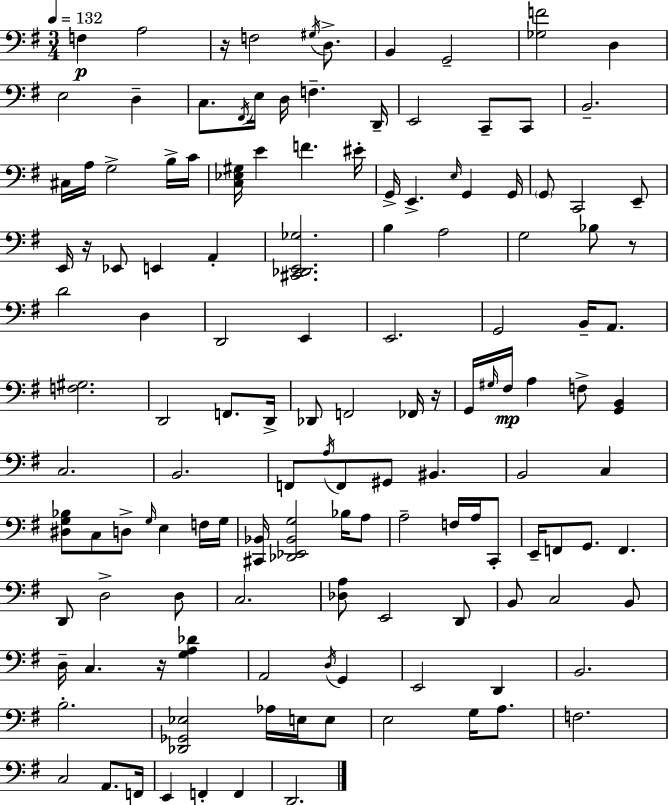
F3/q A3/h R/s F3/h {G#3/s} D3/e. B2/q G2/h [Gb3,F4]/h D3/q E3/h D3/q C3/e. {F#2/s} E3/s D3/s F3/q. D2/s E2/h C2/e C2/e B2/h. C#3/s A3/s G3/h B3/s C4/s [C3,Eb3,G#3]/s E4/q F4/q. E#4/s G2/s E2/q. {E3/s} G2/q G2/s G2/e C2/h E2/e E2/s R/s Eb2/e E2/q A2/q [C#2,Db2,E2,Gb3]/h. B3/q A3/h G3/h Bb3/e R/e D4/h D3/q D2/h E2/q E2/h. G2/h B2/s A2/e. [F3,G#3]/h. D2/h F2/e. D2/s Db2/e F2/h Fb2/s R/s G2/s {G#3/s} F#3/s A3/q F3/e [G2,B2]/q C3/h. B2/h. F2/e {A3/s} F2/e G#2/e B#2/q. B2/h C3/q [D#3,G3,Bb3]/e C3/e D3/e {G3/s} E3/q F3/s G3/s [C#2,Bb2]/s [Db2,Eb2,Bb2,G3]/h Bb3/s A3/e A3/h F3/s A3/s C2/e E2/s F2/e G2/e. F2/q. D2/e D3/h D3/e C3/h. [Db3,A3]/e E2/h D2/e B2/e C3/h B2/e D3/s C3/q. R/s [G3,A3,Db4]/q A2/h {D3/s} G2/q E2/h D2/q B2/h. B3/h. [Db2,Gb2,Eb3]/h Ab3/s E3/s E3/e E3/h G3/s A3/e. F3/h. C3/h A2/e. F2/s E2/q F2/q F2/q D2/h.